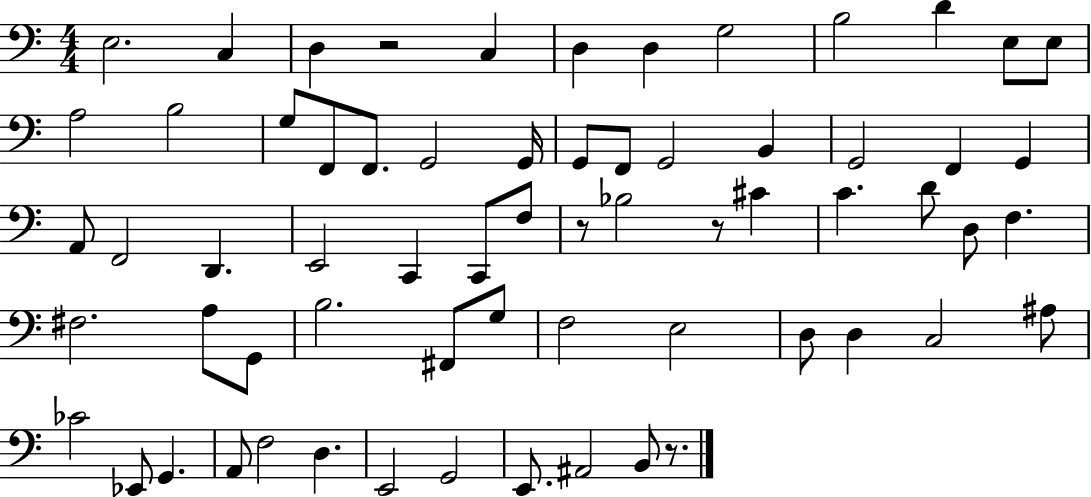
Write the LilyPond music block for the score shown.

{
  \clef bass
  \numericTimeSignature
  \time 4/4
  \key c \major
  e2. c4 | d4 r2 c4 | d4 d4 g2 | b2 d'4 e8 e8 | \break a2 b2 | g8 f,8 f,8. g,2 g,16 | g,8 f,8 g,2 b,4 | g,2 f,4 g,4 | \break a,8 f,2 d,4. | e,2 c,4 c,8 f8 | r8 bes2 r8 cis'4 | c'4. d'8 d8 f4. | \break fis2. a8 g,8 | b2. fis,8 g8 | f2 e2 | d8 d4 c2 ais8 | \break ces'2 ees,8 g,4. | a,8 f2 d4. | e,2 g,2 | e,8. ais,2 b,8 r8. | \break \bar "|."
}